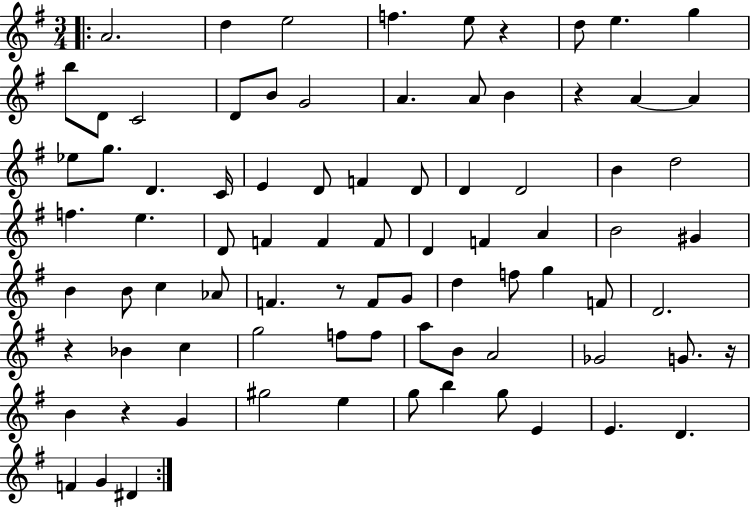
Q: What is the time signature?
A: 3/4